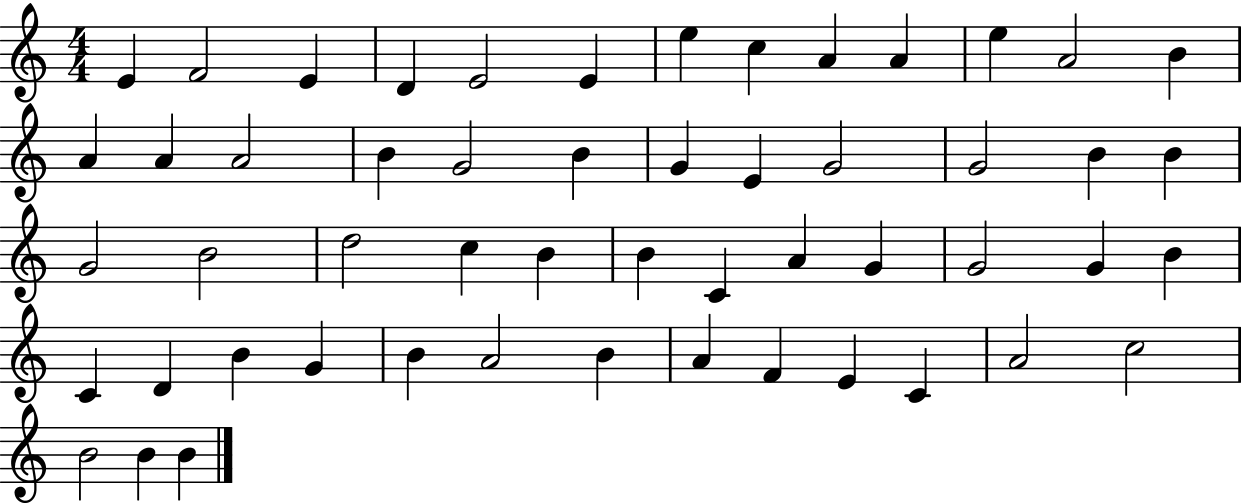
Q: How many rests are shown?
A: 0